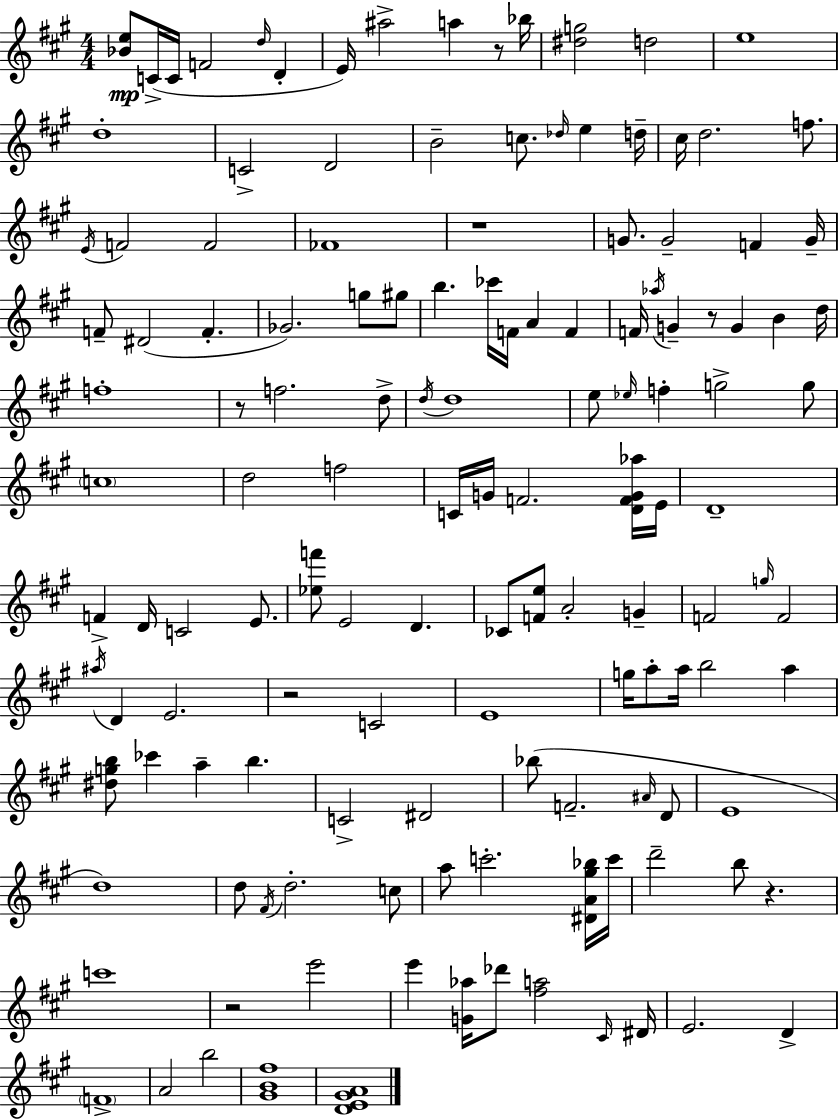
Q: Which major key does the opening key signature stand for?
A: A major